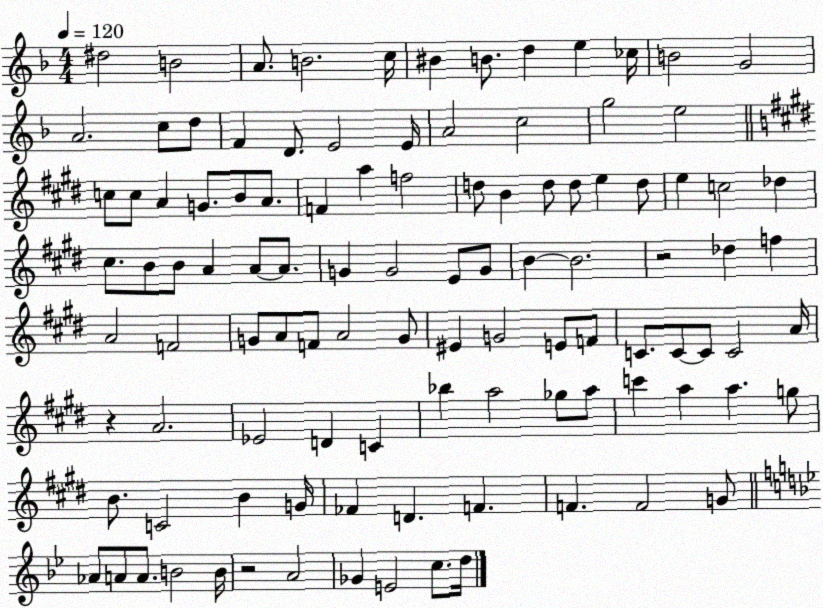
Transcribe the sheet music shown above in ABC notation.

X:1
T:
M:4/4
L:1/8
Q:1/4=120
K:F
^d4 =B4 | A3/2 =B6 c/2 | ^B2 =B3/2 d2 e2 _c/2 | =B4 G4 |
A6 c d | F2 D3/2 E4 E/2 | A4 c4 | g4 e4 ||
K:E
=c =c A2 =G3/2 B A3/2 | =F2 a2 =f4 | =d B2 =d =d e2 =d | e2 =c4 _d2 |
c3/2 B B A2 A- A3/2 | =G2 =G4 E =G | B2- B6 | z4 _d2 =f2 |
A4 =F4 | =G A =F A4 =G | ^E2 =G4 =E =F | =C3/2 =C- =C =C4 A/2 |
z2 A6 | _E4 =D2 =C2 | _b2 a4 _g a | =c'2 a2 a3 =g |
B3/2 =C4 B2 =G/2 | _F2 =D3 =F3 | =F3 =F4 =G ||
K:Bb
_A =A =A3/2 =B4 =B/2 | z4 A4 | _G2 =E4 c3/2 d/2 |]